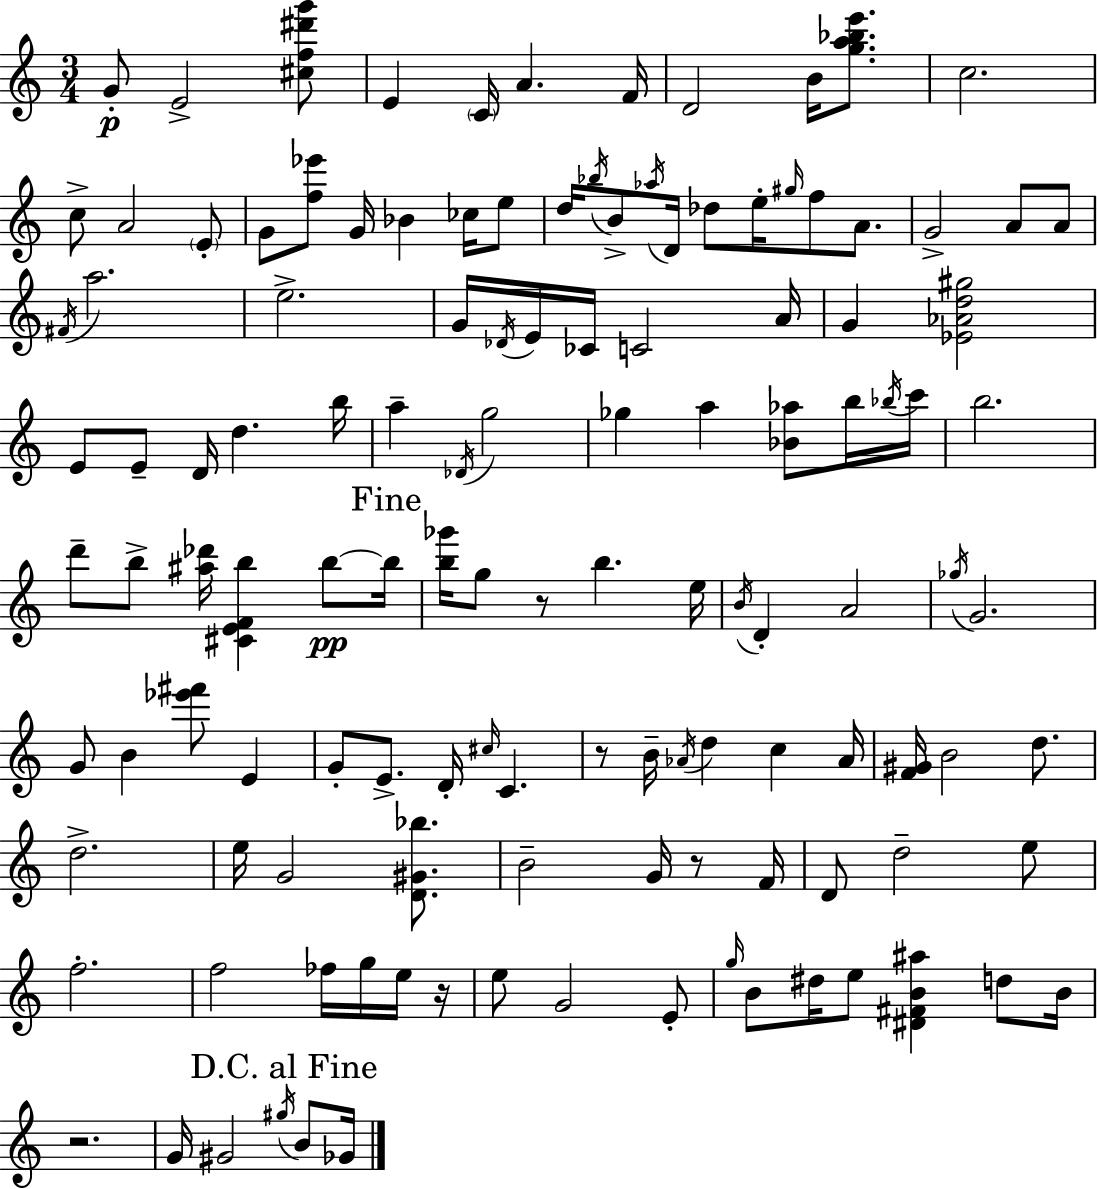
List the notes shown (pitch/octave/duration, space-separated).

G4/e E4/h [C#5,F5,D#6,G6]/e E4/q C4/s A4/q. F4/s D4/h B4/s [G5,A5,Bb5,E6]/e. C5/h. C5/e A4/h E4/e G4/e [F5,Eb6]/e G4/s Bb4/q Cb5/s E5/e D5/s {Bb5/s} B4/e {Ab5/s} D4/s Db5/e E5/s {G#5/s} F5/e A4/e. G4/h A4/e A4/e {F#4/s} A5/h. E5/h. G4/s {Db4/s} E4/s Cb4/s C4/h A4/s G4/q [Eb4,Ab4,D5,G#5]/h E4/e E4/e D4/s D5/q. B5/s A5/q {Db4/s} G5/h Gb5/q A5/q [Bb4,Ab5]/e B5/s {Bb5/s} C6/s B5/h. D6/e B5/e [A#5,Db6]/s [C#4,E4,F4,B5]/q B5/e B5/s [B5,Gb6]/s G5/e R/e B5/q. E5/s {B4/s} D4/q A4/h {Gb5/s} G4/h. G4/e B4/q [Eb6,F#6]/e E4/q G4/e E4/e. D4/s {C#5/s} C4/q. R/e B4/s {Ab4/s} D5/q C5/q Ab4/s [F4,G#4]/s B4/h D5/e. D5/h. E5/s G4/h [D4,G#4,Bb5]/e. B4/h G4/s R/e F4/s D4/e D5/h E5/e F5/h. F5/h Fb5/s G5/s E5/s R/s E5/e G4/h E4/e {G5/s} B4/e D#5/s E5/e [D#4,F#4,B4,A#5]/q D5/e B4/s R/h. G4/s G#4/h {G#5/s} B4/e Gb4/s